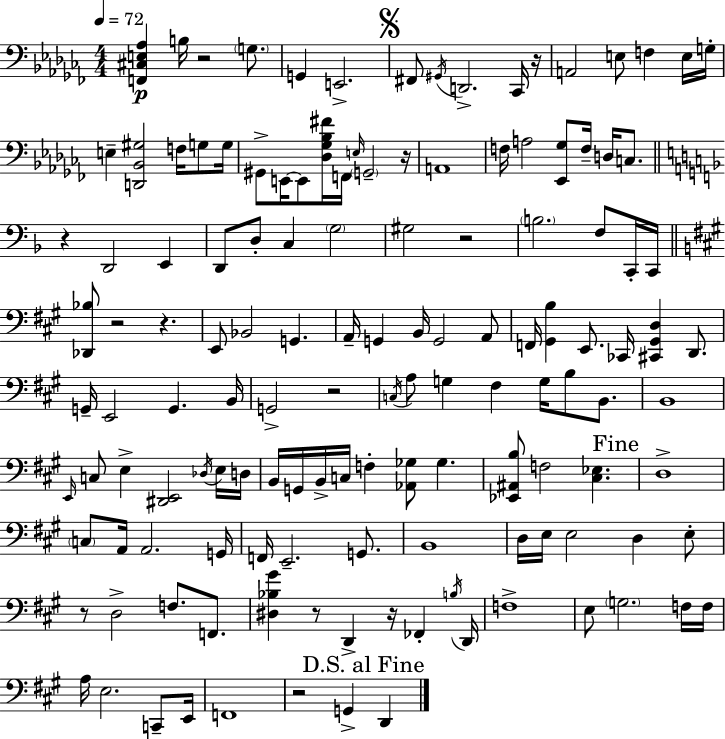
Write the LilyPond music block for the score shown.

{
  \clef bass
  \numericTimeSignature
  \time 4/4
  \key aes \minor
  \tempo 4 = 72
  <f, cis e aes>4\p b16 r2 \parenthesize g8. | g,4 e,2.-> | \mark \markup { \musicglyph "scripts.segno" } fis,8 \acciaccatura { gis,16 } d,2.-> ces,16 r16 | a,2 e8 f4 e16 g16-. | \break e4-- <d, bes, gis>2 f16 g8 g16 | gis,8-> e,16~ e,8 <des ges bes fis'>16 f,16 \grace { e16 } \parenthesize g,2-- r16 | a,1 | f16 a2 <ees, ges>8 f16-- d16 c8. | \break \bar "||" \break \key d \minor r4 d,2 e,4 | d,8 d8-. c4 \parenthesize g2 | gis2 r2 | \parenthesize b2. f8 c,16-. c,16 | \break \bar "||" \break \key a \major <des, bes>8 r2 r4. | e,8 bes,2 g,4. | a,16-- g,4 b,16 g,2 a,8 | f,16 <gis, b>4 e,8. ces,16 <cis, gis, d>4 d,8. | \break g,16-- e,2 g,4. b,16 | g,2-> r2 | \acciaccatura { c16 } a8 g4 fis4 g16 b8 b,8. | b,1 | \break \grace { e,16 } c8 e4-> <dis, e,>2 \acciaccatura { des16 } e16 d16 | b,16 g,16 b,16-> c16 f4-. <aes, ges>8 ges4. | <ees, ais, b>8 f2 <cis ees>4. | \once \override Score.RehearsalMark.break-visibility = #begin-of-line-invisible \once \override Score.RehearsalMark.self-alignment-X = #RIGHT \mark "Fine" d1-> | \break \parenthesize c8 a,16 a,2. g,16 | f,16 e,2.-- g,8. | b,1 | d16 e16 e2 d4 e8-. | \break r8 d2-> f8. f,8. | <dis bes gis'>4 r8 d,4-> r16 fes,4-. \acciaccatura { b16 } d,16 | f1-> | e8 \parenthesize g2. f16 f16 | \break a16 e2. c,8-- e,16 | f,1 | r2 g,4-> d,4 | \once \override Score.RehearsalMark.break-visibility = #begin-of-line-invisible \once \override Score.RehearsalMark.self-alignment-X = #RIGHT \mark "D.S. al Fine" \bar "|."
}